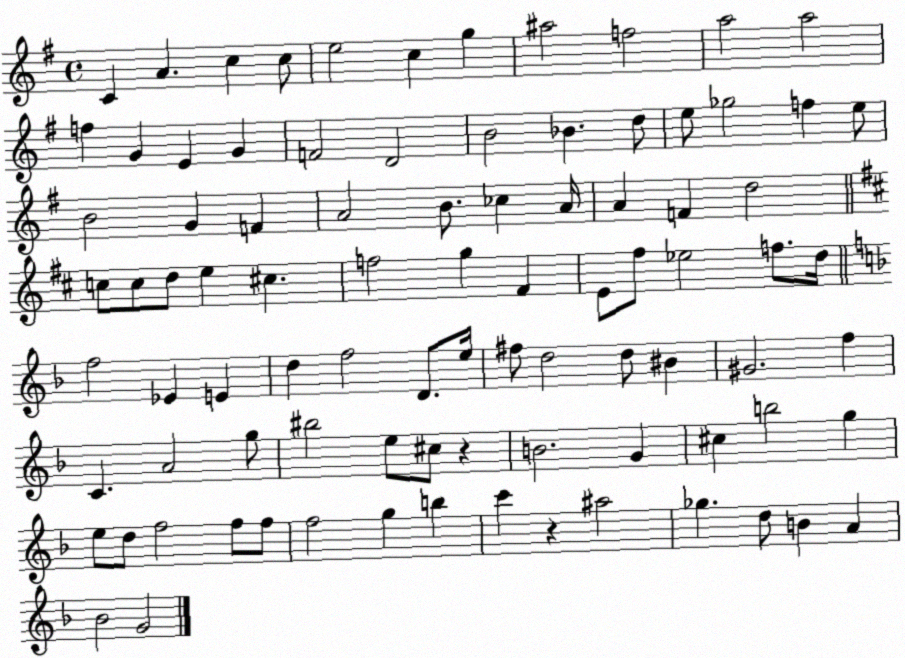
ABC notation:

X:1
T:
M:C
L:1/8
K:G
C2 A3 c2 c | e4 c2 g2 | ^a4 =f4 | a4 a4 |
=f2 G2 E2 G2 | =F4 D4 | B4 _B3 d | e _g4 =f2 e |
B4 G2 =F2 | A4 B3/2 _c2 A/2 | A2 =F2 d4 ||
K:Bm
=c =c d e2 ^c3 | =f4 g2 ^F2 | E f _e4 =f3/2 d/2 ||
K:F
f4 _E2 =E2 | d2 f4 D3/2 e/2 | ^f d4 d ^B2 | ^G6 f2 |
C3 A4 g | ^b4 e ^c z2 | =B6 G2 | ^c2 =b4 g2 |
e d f4 f f | f4 g2 =b2 | c'2 z2 ^a4 | _g3 d =B2 A2 |
B4 G4 |]